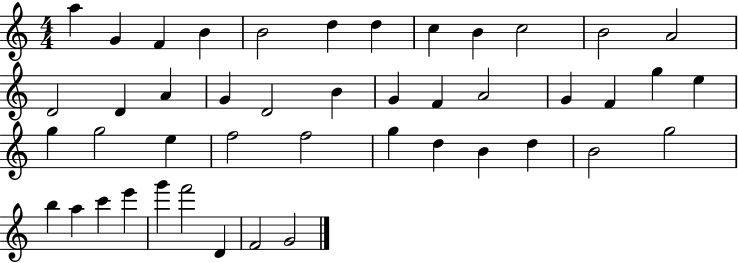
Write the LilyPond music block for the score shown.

{
  \clef treble
  \numericTimeSignature
  \time 4/4
  \key c \major
  a''4 g'4 f'4 b'4 | b'2 d''4 d''4 | c''4 b'4 c''2 | b'2 a'2 | \break d'2 d'4 a'4 | g'4 d'2 b'4 | g'4 f'4 a'2 | g'4 f'4 g''4 e''4 | \break g''4 g''2 e''4 | f''2 f''2 | g''4 d''4 b'4 d''4 | b'2 g''2 | \break b''4 a''4 c'''4 e'''4 | g'''4 f'''2 d'4 | f'2 g'2 | \bar "|."
}